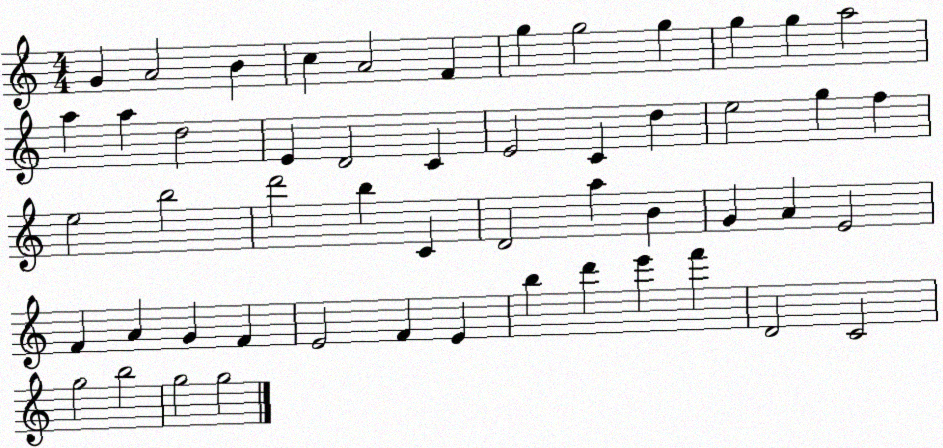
X:1
T:
M:4/4
L:1/8
K:C
G2 A4 B2 | c2 A4 F2 | g2 g4 g2 | g2 g2 a4 |
a2 a2 d4 | E2 D4 C2 | E4 C2 d2 | e4 g2 f2 |
e4 b4 | d'4 b2 C2 | D4 a2 B2 | G2 A2 E4 |
F2 A2 G2 F2 | E4 F2 E2 | b2 d'2 e'2 f'2 | D4 C4 |
g4 b4 | g4 g4 |]